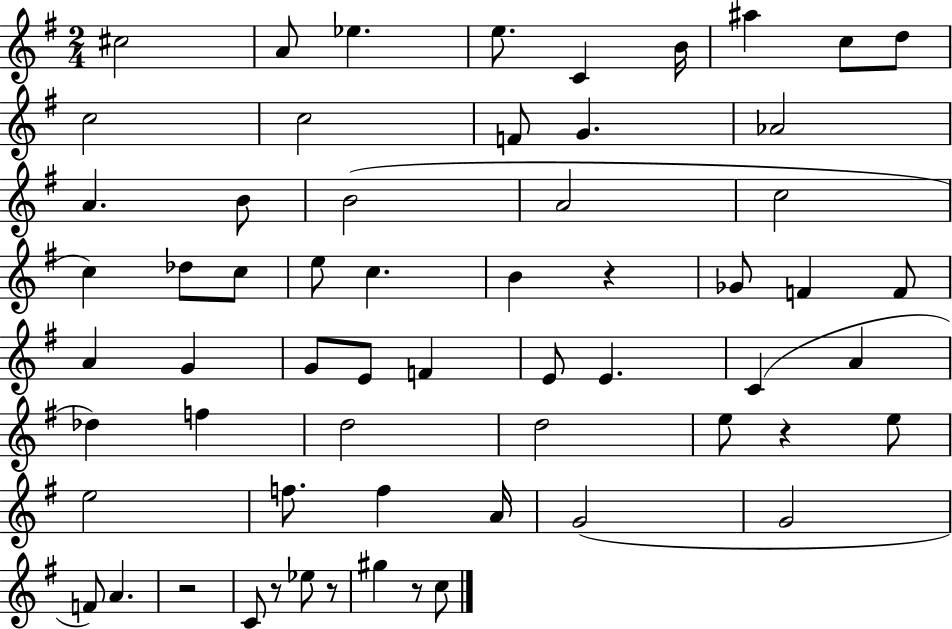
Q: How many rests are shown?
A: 6